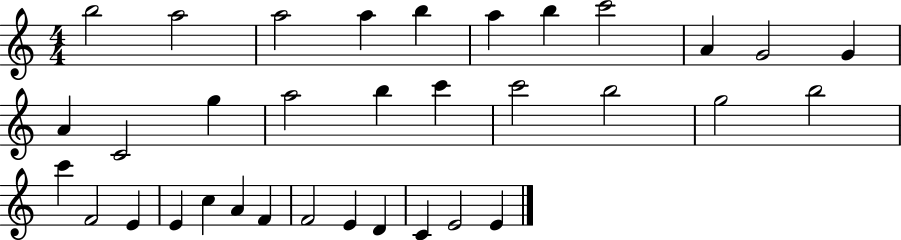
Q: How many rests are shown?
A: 0